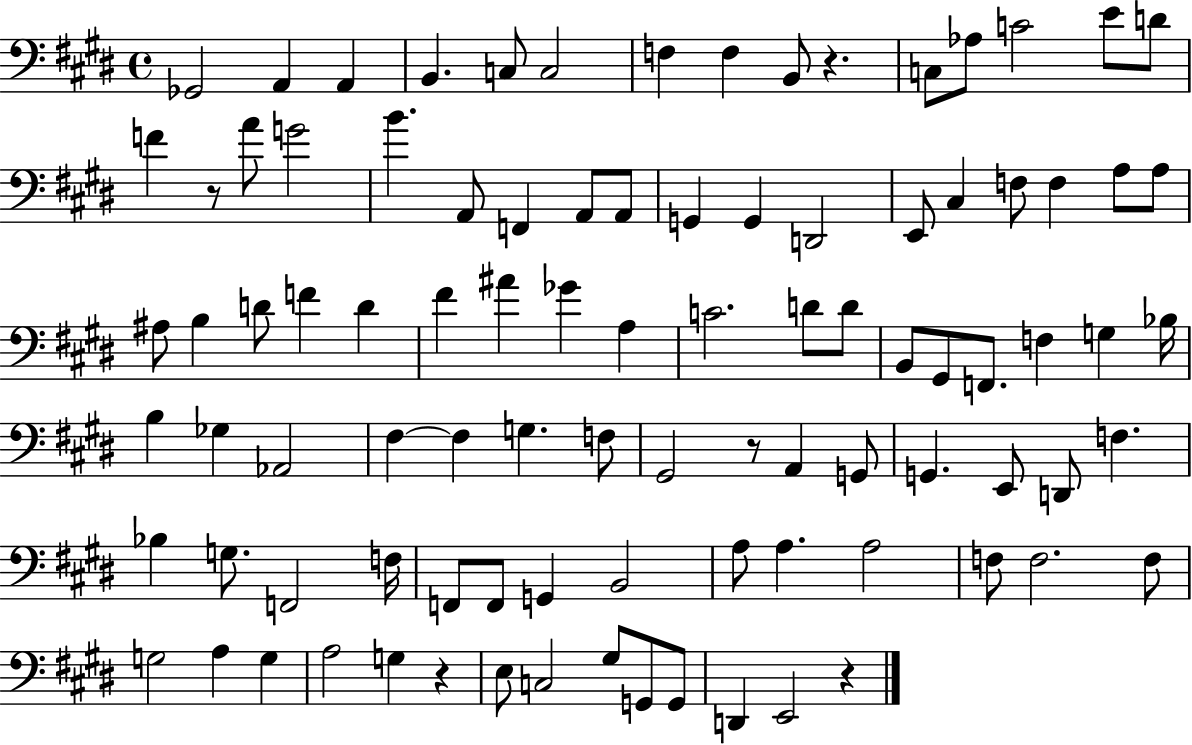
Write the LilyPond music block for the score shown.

{
  \clef bass
  \time 4/4
  \defaultTimeSignature
  \key e \major
  ges,2 a,4 a,4 | b,4. c8 c2 | f4 f4 b,8 r4. | c8 aes8 c'2 e'8 d'8 | \break f'4 r8 a'8 g'2 | b'4. a,8 f,4 a,8 a,8 | g,4 g,4 d,2 | e,8 cis4 f8 f4 a8 a8 | \break ais8 b4 d'8 f'4 d'4 | fis'4 ais'4 ges'4 a4 | c'2. d'8 d'8 | b,8 gis,8 f,8. f4 g4 bes16 | \break b4 ges4 aes,2 | fis4~ fis4 g4. f8 | gis,2 r8 a,4 g,8 | g,4. e,8 d,8 f4. | \break bes4 g8. f,2 f16 | f,8 f,8 g,4 b,2 | a8 a4. a2 | f8 f2. f8 | \break g2 a4 g4 | a2 g4 r4 | e8 c2 gis8 g,8 g,8 | d,4 e,2 r4 | \break \bar "|."
}